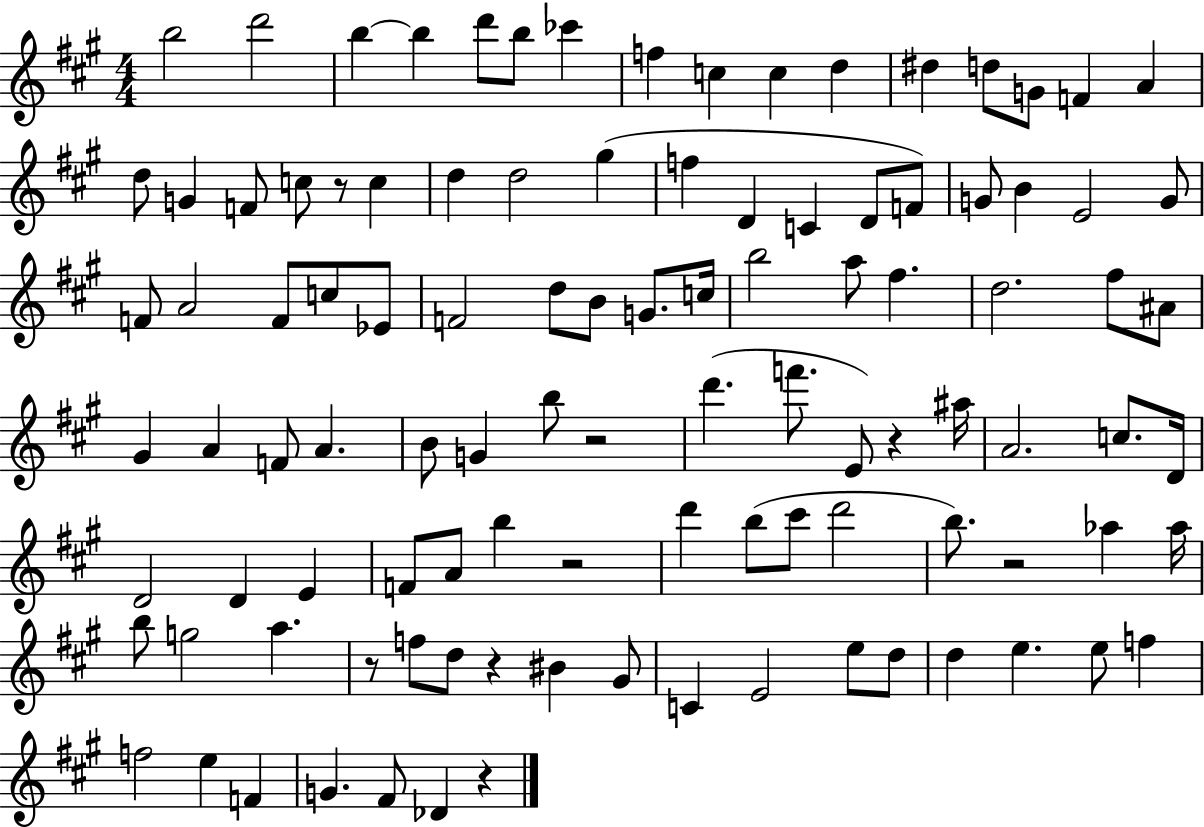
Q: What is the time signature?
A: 4/4